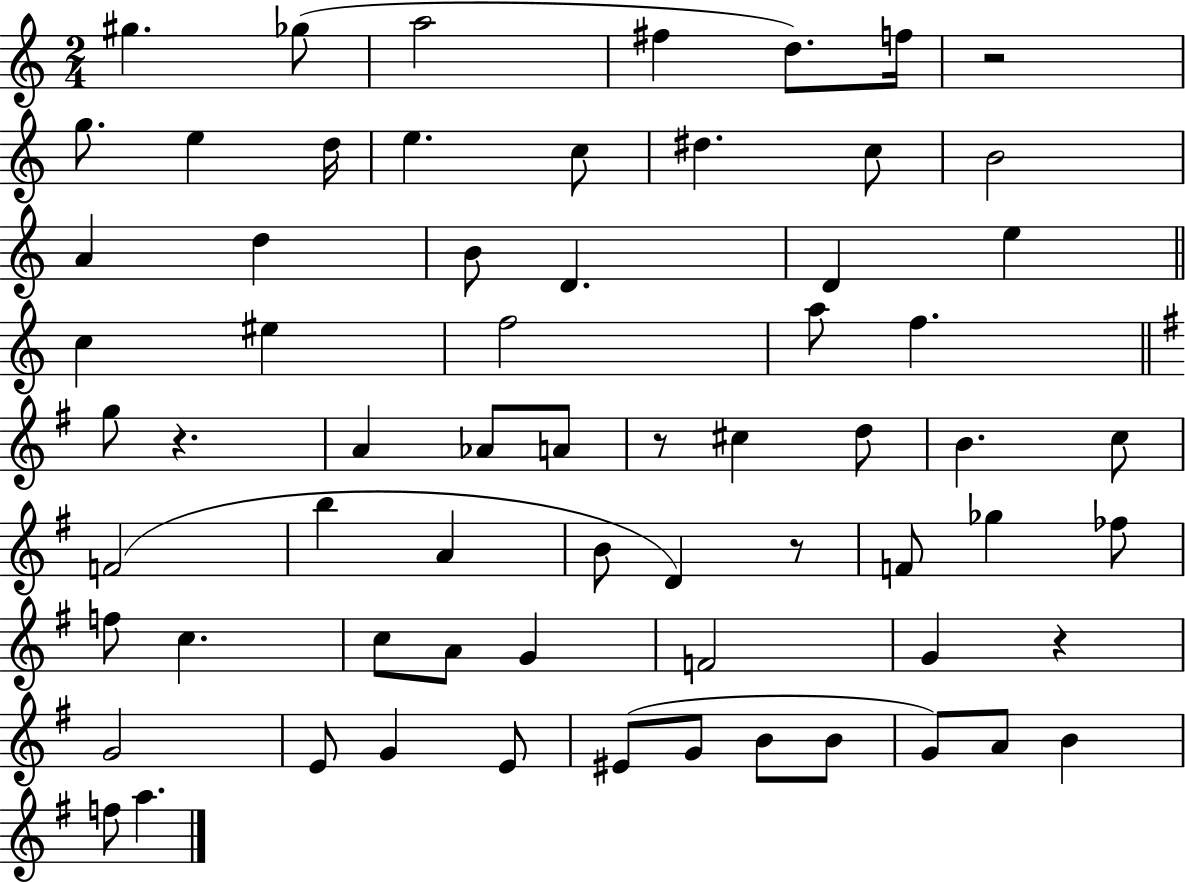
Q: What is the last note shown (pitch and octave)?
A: A5